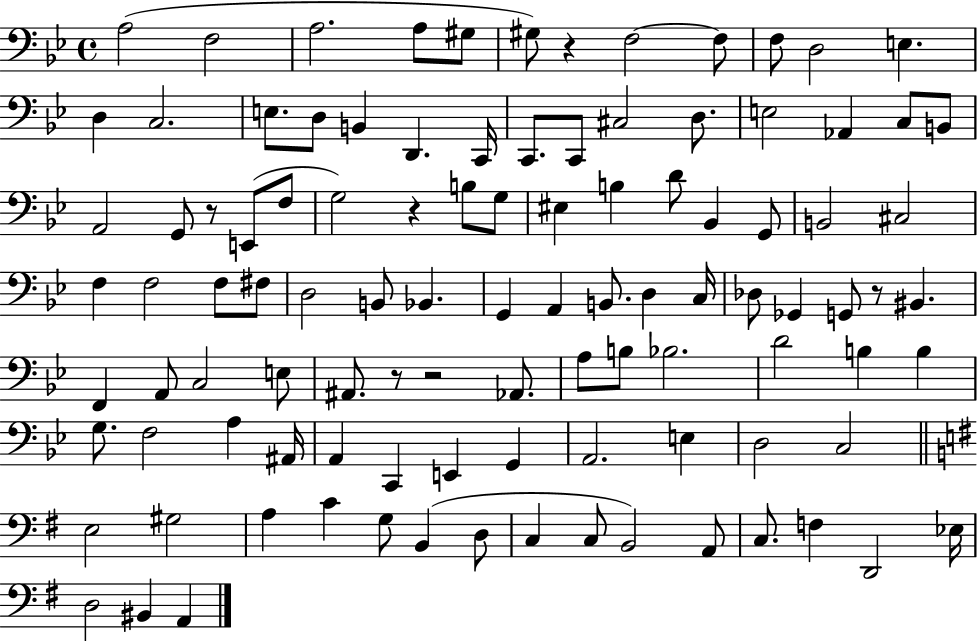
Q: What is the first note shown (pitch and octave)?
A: A3